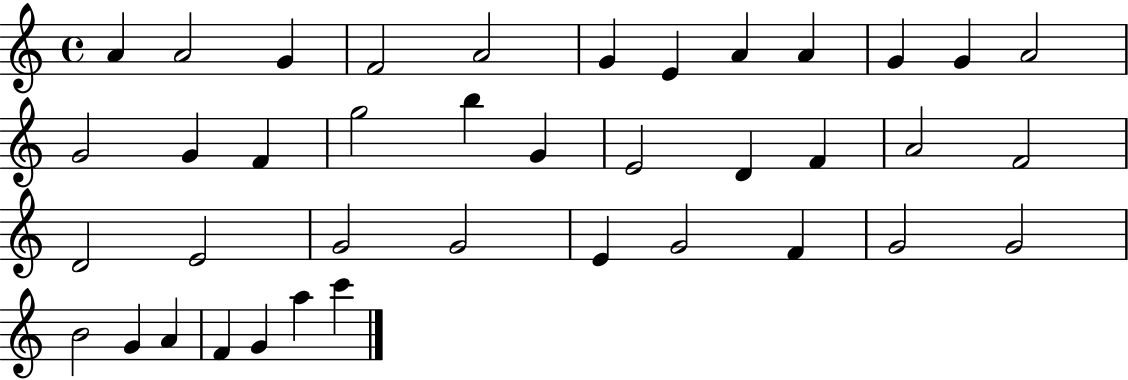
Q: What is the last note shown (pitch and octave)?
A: C6